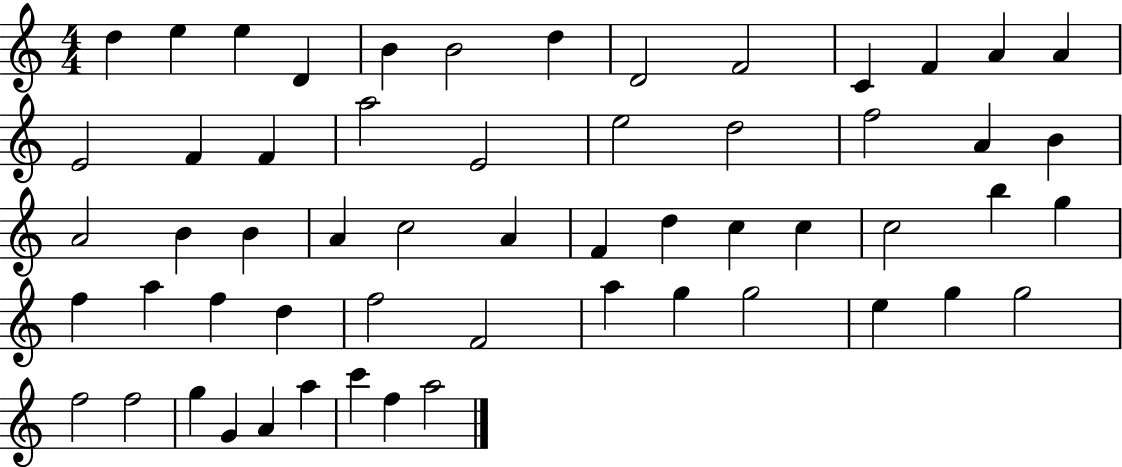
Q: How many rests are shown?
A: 0